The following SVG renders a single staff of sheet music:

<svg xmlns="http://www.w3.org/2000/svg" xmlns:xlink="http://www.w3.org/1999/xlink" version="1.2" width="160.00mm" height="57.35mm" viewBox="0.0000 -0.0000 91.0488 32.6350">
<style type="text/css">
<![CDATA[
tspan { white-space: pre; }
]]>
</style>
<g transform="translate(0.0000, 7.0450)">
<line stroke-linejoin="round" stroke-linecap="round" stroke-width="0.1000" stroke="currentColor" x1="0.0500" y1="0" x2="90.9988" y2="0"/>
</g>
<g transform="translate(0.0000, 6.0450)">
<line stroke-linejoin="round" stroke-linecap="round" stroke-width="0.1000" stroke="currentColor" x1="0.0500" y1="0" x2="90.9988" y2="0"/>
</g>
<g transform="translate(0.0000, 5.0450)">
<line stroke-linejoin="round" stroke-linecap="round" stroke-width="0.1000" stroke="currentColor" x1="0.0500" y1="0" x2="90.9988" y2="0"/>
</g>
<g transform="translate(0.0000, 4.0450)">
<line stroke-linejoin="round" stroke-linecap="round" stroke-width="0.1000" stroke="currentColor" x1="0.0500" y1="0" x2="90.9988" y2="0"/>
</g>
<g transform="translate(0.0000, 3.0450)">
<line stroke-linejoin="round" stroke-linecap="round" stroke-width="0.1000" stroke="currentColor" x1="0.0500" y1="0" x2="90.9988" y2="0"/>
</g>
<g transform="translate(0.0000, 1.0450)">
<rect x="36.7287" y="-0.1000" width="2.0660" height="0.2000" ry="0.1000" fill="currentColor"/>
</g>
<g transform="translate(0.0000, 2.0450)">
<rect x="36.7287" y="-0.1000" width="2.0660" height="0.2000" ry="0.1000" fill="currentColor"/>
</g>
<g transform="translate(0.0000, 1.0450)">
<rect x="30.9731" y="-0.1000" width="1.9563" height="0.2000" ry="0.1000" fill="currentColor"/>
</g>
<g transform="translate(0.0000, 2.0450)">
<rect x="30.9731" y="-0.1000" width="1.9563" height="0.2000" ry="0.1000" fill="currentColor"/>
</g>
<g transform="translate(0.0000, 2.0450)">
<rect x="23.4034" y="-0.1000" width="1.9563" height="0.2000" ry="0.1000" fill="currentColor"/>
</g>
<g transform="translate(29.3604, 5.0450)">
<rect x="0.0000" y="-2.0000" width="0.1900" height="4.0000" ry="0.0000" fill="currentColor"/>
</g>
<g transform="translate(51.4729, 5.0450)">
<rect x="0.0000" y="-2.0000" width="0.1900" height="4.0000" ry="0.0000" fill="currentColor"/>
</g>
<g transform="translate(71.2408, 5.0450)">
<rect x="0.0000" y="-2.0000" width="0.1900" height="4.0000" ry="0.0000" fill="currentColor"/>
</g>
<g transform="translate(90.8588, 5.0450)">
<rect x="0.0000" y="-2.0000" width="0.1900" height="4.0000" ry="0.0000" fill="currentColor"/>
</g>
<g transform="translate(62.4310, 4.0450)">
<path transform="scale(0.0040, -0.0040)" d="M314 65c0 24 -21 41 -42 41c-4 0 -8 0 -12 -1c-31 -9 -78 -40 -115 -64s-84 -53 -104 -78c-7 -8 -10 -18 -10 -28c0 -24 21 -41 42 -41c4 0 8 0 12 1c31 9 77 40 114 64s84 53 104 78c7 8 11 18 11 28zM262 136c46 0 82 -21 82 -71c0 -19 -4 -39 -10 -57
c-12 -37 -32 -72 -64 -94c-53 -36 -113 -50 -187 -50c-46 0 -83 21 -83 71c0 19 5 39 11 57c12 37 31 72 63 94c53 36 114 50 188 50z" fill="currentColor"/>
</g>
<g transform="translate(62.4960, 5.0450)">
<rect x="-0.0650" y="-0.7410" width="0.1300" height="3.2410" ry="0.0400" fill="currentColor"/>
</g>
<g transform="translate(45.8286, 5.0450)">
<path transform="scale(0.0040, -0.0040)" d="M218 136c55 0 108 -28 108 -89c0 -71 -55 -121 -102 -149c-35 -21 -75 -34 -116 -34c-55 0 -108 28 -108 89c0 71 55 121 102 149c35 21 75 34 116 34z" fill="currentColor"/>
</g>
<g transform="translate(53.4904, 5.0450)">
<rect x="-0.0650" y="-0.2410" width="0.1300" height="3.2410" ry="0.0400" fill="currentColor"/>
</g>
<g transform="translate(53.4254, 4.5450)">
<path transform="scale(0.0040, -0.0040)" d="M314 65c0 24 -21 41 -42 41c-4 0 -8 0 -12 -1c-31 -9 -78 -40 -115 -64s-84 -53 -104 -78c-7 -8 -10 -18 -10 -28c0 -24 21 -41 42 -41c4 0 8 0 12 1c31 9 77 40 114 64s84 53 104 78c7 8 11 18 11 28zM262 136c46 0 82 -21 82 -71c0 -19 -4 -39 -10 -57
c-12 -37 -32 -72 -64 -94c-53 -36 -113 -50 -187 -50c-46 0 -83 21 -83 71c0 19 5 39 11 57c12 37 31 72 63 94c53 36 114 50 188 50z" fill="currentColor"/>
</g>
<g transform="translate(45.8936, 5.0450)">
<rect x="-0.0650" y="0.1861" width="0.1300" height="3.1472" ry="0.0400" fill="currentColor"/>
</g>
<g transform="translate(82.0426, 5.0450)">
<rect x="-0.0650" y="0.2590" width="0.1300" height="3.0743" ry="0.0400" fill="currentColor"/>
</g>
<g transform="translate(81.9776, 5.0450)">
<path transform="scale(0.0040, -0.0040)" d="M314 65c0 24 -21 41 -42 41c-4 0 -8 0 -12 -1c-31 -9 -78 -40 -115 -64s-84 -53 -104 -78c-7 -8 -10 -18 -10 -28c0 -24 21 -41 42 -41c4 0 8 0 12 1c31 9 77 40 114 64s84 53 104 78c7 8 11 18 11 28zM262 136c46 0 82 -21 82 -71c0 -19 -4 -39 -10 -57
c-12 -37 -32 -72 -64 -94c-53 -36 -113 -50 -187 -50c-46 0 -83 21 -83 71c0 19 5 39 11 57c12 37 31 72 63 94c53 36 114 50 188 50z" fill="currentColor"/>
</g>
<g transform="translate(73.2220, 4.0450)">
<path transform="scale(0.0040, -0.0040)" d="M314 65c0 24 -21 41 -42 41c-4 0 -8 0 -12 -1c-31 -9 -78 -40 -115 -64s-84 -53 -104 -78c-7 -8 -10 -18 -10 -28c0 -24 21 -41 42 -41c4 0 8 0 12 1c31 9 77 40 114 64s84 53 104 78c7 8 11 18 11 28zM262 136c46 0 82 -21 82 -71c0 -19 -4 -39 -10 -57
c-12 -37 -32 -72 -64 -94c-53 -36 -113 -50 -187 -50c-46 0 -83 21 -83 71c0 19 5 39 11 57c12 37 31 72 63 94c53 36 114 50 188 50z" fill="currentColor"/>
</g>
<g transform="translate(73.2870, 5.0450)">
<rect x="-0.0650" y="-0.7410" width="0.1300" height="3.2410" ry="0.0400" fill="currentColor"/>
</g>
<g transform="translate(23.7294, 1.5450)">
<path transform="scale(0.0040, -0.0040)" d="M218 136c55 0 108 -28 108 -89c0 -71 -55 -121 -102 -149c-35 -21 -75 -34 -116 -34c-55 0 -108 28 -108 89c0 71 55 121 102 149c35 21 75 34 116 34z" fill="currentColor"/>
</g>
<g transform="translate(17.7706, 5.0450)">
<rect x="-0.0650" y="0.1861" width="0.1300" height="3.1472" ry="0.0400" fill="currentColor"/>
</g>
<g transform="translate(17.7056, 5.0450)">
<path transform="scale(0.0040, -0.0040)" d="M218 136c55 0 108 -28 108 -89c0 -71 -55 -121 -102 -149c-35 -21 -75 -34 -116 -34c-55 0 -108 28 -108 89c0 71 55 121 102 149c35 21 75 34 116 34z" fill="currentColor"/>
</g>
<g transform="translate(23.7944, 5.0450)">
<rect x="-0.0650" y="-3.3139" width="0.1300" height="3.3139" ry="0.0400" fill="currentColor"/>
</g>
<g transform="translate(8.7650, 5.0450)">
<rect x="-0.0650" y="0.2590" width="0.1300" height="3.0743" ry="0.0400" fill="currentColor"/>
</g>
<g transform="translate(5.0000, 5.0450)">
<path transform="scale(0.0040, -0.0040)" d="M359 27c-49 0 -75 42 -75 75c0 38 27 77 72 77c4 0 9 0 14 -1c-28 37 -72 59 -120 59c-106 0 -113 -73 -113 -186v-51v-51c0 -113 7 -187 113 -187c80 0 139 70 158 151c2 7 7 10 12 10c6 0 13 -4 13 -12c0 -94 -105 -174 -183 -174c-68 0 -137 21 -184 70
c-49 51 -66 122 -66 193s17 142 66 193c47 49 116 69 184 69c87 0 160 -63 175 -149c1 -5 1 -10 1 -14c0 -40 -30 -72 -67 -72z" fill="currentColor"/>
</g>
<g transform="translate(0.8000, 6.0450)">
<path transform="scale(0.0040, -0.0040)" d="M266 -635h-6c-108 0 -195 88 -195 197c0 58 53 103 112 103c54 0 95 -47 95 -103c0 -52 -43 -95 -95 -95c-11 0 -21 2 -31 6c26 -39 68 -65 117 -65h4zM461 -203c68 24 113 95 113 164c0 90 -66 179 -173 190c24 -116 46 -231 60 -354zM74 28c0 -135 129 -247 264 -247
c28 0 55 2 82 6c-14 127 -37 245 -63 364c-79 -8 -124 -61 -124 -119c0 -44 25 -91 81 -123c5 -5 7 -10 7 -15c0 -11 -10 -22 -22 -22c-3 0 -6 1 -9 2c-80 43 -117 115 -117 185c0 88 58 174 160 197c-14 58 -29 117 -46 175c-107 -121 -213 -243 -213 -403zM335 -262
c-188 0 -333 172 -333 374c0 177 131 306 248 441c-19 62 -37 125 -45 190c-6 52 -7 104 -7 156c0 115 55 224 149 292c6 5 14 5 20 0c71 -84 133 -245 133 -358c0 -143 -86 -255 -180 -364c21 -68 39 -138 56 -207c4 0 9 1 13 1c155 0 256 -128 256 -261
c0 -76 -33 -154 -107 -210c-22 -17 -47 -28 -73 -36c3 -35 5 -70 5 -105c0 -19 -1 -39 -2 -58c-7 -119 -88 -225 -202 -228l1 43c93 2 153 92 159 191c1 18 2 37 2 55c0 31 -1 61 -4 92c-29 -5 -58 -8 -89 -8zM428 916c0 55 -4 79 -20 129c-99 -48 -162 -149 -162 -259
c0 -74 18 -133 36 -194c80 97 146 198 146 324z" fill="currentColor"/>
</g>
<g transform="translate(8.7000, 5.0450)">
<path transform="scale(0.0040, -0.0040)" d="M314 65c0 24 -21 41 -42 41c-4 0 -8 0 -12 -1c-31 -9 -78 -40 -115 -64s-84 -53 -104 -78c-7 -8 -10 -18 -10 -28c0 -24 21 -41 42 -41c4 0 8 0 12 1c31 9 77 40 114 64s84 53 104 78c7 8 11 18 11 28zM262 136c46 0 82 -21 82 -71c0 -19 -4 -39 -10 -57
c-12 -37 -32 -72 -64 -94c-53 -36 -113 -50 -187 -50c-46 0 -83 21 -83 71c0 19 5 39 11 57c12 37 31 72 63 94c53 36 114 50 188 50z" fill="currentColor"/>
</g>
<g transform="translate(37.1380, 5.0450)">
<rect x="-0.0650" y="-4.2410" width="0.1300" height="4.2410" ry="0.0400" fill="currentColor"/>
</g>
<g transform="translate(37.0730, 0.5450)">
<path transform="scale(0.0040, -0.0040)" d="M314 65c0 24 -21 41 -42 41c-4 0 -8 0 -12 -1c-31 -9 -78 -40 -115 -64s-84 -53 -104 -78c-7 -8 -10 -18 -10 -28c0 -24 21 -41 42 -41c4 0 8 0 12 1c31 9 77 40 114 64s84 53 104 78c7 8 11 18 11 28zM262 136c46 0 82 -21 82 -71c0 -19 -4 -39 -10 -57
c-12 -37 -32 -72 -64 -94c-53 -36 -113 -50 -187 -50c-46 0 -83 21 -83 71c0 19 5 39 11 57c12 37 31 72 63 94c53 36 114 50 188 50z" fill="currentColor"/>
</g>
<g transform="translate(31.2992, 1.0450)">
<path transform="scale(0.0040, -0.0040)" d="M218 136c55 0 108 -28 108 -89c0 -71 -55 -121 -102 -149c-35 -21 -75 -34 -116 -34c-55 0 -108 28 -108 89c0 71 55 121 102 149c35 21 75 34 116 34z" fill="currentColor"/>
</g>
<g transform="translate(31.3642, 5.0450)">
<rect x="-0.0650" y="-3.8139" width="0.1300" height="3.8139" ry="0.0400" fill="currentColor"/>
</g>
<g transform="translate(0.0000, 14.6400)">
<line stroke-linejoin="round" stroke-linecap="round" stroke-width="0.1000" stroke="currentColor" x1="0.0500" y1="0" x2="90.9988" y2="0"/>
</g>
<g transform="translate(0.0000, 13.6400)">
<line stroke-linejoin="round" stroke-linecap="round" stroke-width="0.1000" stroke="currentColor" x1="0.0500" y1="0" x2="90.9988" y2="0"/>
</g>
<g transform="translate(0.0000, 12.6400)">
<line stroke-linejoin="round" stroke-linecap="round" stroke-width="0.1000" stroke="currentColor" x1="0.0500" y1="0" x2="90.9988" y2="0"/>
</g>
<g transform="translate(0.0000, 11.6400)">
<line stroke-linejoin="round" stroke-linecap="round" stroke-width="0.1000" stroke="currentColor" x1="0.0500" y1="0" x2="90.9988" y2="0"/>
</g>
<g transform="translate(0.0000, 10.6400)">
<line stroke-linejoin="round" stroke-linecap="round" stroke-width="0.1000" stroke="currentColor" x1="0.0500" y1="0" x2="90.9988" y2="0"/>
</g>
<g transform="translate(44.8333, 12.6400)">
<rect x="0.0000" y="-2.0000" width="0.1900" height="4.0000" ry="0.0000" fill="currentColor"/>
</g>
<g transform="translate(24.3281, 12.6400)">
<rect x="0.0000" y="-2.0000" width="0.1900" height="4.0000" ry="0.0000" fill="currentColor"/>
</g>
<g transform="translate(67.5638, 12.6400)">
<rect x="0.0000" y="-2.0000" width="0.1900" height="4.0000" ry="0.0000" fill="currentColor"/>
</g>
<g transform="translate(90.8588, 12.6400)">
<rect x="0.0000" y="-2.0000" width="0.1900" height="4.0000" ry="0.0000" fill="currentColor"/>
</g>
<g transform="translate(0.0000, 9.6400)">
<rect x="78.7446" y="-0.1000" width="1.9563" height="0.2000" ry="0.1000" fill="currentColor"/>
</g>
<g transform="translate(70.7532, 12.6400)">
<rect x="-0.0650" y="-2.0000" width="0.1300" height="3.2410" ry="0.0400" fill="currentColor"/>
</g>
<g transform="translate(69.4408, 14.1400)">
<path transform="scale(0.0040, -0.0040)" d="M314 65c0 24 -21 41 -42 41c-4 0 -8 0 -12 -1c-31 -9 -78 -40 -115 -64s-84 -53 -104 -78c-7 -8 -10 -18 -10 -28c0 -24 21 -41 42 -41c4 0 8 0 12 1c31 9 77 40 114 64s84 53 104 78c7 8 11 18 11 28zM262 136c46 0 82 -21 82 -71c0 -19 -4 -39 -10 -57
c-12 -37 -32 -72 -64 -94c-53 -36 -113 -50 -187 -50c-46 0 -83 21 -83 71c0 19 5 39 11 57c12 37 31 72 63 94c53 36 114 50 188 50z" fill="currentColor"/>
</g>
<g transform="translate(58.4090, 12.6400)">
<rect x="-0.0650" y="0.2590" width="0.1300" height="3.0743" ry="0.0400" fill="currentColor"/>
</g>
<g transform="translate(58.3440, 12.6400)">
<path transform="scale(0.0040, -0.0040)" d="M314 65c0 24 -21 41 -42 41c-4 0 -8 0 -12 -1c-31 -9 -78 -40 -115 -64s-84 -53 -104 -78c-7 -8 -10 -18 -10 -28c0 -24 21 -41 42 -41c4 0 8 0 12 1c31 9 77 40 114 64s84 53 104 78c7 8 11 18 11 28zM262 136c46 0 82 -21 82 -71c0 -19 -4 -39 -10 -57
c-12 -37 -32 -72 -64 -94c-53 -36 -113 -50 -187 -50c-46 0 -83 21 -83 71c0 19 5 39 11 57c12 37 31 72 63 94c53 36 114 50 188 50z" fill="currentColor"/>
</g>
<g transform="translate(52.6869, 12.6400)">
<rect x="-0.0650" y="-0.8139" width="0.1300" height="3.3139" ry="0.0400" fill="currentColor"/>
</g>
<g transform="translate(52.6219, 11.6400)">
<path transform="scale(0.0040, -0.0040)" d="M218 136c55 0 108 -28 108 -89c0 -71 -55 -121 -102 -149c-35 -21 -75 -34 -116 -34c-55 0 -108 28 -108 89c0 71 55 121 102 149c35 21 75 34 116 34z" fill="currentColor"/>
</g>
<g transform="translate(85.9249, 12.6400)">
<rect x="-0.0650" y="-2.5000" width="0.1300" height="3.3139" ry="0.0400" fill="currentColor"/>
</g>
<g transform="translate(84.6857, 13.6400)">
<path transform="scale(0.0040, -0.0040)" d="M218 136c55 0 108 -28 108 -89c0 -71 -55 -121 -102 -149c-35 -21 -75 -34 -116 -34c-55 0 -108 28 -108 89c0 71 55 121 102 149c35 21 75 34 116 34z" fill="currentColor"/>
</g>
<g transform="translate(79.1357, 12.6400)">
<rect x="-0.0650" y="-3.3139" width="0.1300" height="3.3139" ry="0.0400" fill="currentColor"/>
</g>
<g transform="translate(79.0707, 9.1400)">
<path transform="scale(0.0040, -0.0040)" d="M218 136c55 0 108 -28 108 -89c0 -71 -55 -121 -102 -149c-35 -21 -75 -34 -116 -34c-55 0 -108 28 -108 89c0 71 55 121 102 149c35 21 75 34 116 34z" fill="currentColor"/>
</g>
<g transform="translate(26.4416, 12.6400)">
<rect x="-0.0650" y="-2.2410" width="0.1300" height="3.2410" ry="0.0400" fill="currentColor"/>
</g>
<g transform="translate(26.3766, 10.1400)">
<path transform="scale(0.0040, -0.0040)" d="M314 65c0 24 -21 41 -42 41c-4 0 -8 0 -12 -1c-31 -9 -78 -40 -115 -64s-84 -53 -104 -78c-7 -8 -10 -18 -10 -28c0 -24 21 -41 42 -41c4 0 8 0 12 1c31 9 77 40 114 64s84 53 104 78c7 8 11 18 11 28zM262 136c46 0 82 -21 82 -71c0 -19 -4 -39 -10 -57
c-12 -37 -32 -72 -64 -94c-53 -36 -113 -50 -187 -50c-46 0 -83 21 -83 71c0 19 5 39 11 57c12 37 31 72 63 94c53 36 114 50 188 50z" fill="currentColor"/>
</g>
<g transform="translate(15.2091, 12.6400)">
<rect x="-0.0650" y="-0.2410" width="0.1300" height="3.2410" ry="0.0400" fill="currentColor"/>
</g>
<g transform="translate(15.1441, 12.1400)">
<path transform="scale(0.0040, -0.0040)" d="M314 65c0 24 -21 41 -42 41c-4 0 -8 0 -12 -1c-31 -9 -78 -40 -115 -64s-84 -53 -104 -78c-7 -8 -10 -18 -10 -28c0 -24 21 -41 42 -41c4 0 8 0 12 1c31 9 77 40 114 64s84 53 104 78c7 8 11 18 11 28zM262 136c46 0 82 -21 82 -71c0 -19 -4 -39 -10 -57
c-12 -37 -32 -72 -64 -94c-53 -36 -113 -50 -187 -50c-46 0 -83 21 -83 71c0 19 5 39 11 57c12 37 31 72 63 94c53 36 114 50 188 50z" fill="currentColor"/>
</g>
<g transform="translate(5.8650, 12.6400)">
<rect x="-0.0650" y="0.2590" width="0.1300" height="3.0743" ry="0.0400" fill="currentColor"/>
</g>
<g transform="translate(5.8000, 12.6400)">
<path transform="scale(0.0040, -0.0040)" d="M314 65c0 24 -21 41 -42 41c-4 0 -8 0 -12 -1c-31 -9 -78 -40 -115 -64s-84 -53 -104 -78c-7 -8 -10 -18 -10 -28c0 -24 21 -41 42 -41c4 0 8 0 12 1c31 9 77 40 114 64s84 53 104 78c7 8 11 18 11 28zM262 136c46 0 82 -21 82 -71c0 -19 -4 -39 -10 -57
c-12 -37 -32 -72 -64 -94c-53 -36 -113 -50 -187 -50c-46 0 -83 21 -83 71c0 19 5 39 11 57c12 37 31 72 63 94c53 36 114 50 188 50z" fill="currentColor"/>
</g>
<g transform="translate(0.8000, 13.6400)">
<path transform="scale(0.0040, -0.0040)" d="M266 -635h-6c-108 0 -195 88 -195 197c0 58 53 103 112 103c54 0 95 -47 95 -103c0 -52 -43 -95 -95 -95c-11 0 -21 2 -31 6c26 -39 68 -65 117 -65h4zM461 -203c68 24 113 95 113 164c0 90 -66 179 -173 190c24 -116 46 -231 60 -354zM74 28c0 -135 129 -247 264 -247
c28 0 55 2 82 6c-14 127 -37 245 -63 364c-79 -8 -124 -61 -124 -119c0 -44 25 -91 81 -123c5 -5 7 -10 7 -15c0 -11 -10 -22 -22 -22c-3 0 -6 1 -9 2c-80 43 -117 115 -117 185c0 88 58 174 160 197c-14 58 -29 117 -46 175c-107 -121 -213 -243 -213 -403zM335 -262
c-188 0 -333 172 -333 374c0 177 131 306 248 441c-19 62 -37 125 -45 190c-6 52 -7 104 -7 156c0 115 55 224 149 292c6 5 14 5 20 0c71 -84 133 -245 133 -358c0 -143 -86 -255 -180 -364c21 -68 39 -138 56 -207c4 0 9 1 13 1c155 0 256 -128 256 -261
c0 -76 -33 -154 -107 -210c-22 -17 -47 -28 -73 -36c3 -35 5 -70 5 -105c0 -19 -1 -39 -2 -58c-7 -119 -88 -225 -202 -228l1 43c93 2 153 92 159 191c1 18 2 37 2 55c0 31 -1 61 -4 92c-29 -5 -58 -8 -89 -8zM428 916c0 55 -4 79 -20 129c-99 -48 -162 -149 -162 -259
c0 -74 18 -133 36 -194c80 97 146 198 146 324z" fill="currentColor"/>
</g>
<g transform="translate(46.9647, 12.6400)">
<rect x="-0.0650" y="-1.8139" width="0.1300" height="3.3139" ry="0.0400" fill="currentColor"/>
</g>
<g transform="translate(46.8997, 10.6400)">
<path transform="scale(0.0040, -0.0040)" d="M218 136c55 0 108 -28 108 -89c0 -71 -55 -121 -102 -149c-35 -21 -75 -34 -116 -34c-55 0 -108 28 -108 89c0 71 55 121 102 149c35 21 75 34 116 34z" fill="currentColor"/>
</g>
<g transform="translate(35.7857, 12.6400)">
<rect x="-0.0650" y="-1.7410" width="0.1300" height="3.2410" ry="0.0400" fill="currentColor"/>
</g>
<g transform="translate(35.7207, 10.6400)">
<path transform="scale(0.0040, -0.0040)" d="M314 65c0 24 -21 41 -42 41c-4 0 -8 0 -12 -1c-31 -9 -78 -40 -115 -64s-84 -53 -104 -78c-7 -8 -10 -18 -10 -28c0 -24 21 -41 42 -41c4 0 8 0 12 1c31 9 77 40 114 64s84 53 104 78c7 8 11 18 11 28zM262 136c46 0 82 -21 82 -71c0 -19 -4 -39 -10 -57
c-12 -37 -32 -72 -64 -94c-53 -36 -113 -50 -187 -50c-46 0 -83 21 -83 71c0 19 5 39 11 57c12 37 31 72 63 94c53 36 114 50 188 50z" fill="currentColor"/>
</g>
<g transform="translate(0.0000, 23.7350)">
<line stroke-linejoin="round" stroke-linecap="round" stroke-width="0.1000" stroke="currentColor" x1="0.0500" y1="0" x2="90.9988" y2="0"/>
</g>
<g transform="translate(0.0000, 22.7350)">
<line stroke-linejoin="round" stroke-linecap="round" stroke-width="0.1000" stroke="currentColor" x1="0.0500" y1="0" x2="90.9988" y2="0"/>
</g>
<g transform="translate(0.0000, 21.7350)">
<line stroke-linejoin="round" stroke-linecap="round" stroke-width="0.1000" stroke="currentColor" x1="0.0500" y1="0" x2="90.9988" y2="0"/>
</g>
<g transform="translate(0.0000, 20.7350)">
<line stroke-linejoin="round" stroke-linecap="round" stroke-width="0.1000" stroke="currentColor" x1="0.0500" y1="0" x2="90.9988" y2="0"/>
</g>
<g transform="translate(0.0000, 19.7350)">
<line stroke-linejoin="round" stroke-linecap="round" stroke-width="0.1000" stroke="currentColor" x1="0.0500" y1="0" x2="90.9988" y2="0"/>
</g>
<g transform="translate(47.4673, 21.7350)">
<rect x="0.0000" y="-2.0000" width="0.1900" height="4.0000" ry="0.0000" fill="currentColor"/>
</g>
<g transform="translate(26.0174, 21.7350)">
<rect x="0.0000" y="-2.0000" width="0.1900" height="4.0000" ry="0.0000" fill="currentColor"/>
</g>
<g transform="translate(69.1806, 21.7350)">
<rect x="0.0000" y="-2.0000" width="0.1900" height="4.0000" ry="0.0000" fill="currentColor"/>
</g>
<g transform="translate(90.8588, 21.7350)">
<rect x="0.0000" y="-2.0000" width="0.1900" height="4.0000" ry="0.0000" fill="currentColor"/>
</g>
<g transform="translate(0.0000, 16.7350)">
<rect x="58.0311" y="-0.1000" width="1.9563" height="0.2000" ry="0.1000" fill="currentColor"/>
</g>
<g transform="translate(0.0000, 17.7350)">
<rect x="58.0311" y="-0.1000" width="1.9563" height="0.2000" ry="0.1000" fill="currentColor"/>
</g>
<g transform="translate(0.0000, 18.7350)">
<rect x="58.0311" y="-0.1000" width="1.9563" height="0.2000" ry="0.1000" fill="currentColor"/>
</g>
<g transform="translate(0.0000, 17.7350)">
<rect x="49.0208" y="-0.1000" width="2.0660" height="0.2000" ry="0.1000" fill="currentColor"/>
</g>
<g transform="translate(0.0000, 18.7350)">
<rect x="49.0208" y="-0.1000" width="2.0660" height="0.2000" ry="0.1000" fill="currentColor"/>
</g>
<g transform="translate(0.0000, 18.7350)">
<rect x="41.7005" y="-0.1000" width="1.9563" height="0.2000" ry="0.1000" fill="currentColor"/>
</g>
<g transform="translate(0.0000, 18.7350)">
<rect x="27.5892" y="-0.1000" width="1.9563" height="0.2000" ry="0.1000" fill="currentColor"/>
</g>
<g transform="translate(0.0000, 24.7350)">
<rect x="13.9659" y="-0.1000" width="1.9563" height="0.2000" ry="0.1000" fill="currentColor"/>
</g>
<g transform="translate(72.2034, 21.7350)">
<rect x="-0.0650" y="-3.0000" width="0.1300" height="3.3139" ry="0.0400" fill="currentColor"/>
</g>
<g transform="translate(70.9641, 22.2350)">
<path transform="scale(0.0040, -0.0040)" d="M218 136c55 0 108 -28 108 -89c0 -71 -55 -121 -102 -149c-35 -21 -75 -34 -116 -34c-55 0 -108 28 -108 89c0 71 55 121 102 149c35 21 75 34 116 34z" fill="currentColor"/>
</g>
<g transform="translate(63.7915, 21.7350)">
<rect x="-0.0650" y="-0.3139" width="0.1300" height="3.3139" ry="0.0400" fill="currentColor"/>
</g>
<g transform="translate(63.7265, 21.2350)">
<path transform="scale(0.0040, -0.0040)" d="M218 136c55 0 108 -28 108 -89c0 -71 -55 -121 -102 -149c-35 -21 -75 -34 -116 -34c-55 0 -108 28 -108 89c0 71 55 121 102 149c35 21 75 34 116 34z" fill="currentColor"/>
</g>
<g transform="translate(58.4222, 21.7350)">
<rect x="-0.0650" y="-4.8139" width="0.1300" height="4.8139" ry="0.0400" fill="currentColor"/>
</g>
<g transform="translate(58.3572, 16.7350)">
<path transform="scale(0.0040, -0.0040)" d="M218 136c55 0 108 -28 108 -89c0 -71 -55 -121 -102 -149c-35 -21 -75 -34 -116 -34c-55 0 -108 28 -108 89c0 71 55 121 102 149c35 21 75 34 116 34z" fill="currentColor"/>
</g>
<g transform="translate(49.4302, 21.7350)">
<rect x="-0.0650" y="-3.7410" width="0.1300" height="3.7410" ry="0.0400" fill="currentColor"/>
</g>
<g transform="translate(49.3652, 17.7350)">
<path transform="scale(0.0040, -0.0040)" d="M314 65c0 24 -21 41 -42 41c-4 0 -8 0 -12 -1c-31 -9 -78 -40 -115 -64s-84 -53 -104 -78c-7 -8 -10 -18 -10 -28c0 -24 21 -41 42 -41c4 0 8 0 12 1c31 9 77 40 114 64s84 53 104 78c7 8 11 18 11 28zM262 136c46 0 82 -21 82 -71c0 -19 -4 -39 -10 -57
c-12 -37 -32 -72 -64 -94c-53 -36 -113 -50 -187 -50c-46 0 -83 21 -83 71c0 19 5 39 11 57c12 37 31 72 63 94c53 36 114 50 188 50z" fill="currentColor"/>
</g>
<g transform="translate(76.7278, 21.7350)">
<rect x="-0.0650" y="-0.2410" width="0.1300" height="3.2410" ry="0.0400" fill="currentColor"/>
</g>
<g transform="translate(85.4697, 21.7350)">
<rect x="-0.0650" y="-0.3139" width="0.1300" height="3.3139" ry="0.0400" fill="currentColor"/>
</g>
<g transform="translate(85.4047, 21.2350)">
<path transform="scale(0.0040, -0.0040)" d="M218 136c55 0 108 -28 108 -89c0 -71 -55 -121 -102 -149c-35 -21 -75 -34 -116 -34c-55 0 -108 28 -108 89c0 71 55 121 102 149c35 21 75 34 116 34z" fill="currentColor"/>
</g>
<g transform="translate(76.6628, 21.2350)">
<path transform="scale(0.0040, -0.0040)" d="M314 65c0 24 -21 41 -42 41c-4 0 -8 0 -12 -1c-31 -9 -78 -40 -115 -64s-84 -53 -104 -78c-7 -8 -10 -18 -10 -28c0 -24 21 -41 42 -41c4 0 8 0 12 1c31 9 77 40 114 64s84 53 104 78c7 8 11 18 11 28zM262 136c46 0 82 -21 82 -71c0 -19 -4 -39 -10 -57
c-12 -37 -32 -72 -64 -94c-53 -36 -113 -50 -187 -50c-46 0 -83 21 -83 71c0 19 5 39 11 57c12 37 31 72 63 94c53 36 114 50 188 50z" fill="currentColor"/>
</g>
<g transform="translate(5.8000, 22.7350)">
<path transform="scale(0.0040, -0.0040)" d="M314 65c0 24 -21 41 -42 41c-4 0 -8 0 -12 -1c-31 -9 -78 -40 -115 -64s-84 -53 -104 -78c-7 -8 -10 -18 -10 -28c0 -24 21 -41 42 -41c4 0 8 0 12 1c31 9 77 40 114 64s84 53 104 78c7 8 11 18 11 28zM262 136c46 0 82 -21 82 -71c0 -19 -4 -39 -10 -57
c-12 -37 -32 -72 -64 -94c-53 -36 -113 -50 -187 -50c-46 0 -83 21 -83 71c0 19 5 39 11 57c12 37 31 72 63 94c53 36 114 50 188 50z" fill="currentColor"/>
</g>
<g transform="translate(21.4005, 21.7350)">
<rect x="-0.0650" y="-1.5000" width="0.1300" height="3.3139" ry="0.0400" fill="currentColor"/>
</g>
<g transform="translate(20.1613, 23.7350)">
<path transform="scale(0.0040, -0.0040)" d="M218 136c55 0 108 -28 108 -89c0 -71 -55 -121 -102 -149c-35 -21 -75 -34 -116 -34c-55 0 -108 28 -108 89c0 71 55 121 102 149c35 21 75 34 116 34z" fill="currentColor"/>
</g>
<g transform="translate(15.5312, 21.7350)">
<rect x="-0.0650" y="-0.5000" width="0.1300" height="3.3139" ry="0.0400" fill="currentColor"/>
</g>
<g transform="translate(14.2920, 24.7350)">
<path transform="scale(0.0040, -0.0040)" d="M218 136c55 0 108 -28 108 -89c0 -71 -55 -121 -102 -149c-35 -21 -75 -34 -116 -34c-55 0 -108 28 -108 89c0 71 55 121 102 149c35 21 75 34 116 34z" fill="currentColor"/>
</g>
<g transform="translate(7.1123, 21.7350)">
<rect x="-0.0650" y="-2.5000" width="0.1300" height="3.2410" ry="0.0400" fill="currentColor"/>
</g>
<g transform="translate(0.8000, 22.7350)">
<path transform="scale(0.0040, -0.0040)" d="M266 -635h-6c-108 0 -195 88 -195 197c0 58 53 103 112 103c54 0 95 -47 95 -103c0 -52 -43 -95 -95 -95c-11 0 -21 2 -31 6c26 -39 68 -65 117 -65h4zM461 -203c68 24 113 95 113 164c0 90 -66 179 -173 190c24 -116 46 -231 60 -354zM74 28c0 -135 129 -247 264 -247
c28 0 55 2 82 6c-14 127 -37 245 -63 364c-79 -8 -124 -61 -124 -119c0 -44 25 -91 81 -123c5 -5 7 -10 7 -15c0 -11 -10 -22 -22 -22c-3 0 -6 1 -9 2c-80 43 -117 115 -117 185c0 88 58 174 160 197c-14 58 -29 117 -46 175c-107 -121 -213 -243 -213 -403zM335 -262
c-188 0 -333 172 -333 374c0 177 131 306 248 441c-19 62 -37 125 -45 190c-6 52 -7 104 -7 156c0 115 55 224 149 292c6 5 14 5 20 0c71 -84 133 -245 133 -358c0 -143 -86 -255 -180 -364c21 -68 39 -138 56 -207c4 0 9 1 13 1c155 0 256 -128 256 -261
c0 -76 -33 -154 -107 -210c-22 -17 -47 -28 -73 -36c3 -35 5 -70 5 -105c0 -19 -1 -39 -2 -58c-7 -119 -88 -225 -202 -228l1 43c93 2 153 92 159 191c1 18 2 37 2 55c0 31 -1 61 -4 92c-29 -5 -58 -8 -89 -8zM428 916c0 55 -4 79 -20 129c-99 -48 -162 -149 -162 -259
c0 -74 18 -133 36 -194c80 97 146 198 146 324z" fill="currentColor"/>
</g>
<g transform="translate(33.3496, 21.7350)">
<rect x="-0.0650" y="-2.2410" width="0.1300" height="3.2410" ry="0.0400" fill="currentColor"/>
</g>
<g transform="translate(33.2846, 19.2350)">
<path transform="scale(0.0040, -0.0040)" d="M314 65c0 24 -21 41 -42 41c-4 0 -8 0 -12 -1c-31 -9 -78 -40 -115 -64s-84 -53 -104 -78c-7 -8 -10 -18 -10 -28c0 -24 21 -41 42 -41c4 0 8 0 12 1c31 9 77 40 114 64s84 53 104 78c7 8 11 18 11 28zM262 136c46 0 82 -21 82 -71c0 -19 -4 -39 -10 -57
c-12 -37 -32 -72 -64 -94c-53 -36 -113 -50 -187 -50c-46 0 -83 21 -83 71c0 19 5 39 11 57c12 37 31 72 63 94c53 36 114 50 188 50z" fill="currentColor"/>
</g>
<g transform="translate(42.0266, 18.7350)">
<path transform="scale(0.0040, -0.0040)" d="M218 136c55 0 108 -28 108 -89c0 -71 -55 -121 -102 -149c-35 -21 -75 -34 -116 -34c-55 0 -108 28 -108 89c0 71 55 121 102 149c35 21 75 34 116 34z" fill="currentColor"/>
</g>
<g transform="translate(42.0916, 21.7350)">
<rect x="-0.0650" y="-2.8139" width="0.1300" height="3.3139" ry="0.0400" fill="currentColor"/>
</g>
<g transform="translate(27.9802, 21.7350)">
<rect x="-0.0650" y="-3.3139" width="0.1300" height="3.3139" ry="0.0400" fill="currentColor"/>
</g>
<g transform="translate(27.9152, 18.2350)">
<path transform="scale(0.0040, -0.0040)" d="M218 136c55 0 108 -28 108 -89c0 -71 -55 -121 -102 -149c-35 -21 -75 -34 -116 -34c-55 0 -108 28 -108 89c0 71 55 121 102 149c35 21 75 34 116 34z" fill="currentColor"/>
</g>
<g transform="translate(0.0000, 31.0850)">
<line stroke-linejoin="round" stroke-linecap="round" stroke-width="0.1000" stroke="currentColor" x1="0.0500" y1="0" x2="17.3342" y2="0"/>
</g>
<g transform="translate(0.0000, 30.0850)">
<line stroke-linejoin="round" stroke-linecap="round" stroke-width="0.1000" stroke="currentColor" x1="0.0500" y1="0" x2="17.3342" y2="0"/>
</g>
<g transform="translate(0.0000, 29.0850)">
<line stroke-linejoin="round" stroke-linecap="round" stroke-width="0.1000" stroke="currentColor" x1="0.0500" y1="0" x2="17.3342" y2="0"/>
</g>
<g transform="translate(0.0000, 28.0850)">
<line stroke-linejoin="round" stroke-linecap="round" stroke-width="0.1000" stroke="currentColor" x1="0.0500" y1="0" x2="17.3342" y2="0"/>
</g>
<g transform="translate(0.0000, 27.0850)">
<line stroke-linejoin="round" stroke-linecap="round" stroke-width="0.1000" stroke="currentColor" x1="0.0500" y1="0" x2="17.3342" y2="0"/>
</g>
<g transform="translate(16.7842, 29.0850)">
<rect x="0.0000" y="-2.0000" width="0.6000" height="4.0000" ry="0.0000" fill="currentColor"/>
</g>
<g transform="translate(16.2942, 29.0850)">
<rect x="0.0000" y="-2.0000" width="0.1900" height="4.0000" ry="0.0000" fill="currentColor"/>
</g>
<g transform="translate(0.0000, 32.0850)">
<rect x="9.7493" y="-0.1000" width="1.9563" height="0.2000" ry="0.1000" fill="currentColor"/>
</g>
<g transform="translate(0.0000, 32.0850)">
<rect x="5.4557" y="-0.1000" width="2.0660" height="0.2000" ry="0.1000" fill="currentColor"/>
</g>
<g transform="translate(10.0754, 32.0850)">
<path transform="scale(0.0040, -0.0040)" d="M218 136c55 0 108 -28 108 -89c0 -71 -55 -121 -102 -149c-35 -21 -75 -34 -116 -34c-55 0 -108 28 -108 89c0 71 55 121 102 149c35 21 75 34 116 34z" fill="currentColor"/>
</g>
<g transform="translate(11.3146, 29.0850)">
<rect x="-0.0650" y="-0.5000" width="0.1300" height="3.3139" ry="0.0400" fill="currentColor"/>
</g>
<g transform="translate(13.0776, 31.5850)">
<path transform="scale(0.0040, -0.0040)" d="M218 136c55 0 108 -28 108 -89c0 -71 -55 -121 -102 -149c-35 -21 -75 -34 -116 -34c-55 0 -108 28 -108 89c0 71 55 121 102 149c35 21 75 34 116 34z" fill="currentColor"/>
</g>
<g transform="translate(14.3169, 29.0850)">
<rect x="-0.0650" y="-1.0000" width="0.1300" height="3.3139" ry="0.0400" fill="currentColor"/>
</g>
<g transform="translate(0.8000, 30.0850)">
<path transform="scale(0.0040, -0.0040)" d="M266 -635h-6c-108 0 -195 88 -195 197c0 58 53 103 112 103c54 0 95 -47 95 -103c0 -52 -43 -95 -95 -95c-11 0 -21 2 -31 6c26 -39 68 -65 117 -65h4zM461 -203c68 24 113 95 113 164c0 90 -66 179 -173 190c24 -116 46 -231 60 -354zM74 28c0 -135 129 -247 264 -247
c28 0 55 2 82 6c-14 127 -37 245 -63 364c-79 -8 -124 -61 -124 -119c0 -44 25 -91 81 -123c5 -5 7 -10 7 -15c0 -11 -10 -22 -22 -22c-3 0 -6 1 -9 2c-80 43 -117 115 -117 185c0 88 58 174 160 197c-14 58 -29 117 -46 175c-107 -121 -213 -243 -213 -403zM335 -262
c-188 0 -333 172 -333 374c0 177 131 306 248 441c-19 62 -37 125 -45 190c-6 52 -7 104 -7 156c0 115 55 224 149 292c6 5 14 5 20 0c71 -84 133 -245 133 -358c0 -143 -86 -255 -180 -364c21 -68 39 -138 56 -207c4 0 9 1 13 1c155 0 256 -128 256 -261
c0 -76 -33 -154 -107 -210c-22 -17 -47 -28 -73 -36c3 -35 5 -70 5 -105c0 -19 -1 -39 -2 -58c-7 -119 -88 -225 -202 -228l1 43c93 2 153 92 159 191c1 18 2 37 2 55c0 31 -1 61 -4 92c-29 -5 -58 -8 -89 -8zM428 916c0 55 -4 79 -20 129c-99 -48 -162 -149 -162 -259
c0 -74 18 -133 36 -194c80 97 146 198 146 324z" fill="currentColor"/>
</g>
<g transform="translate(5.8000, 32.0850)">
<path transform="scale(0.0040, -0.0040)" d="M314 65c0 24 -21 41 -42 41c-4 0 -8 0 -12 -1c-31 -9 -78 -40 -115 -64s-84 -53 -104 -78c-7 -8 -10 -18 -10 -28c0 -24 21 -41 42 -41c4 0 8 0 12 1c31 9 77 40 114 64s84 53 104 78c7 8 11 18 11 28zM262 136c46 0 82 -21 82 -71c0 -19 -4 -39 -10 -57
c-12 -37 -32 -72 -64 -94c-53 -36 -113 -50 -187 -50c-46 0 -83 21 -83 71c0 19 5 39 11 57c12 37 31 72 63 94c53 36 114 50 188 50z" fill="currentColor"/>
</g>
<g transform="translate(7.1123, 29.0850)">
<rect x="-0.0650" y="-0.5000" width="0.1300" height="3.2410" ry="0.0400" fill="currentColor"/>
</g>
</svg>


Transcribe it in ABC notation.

X:1
T:
M:C
L:1/8
K:C
B4 B2 b2 | c'2 d'4 B2 | c4 d4 | d4 B4 |
B4 c4 | g4 f4 | f2 d2 B4 | F4 b2 G2 |
G4 C2 E2 | b2 g4 a2 | c'4 e'2 c2 | A2 c4 c2 |
C4 C2 D2 |]